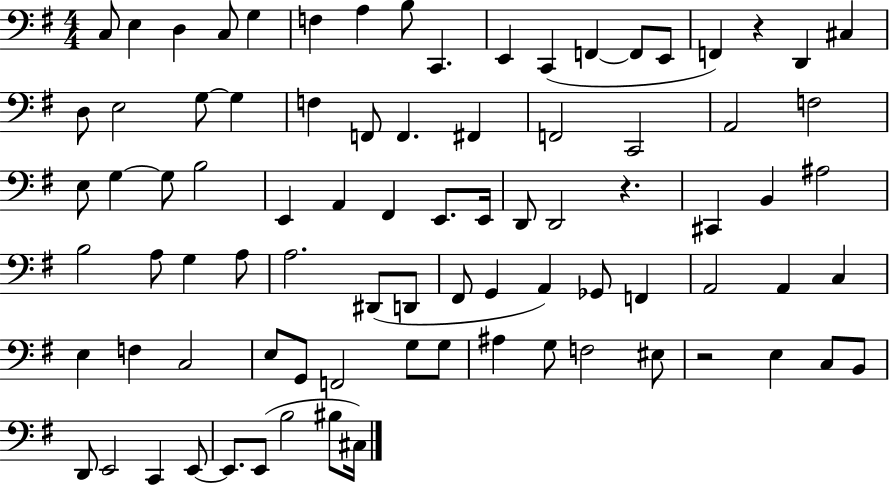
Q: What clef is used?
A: bass